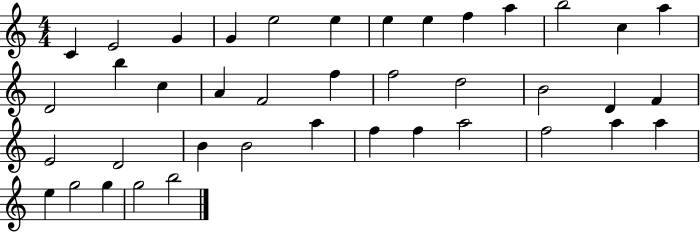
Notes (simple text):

C4/q E4/h G4/q G4/q E5/h E5/q E5/q E5/q F5/q A5/q B5/h C5/q A5/q D4/h B5/q C5/q A4/q F4/h F5/q F5/h D5/h B4/h D4/q F4/q E4/h D4/h B4/q B4/h A5/q F5/q F5/q A5/h F5/h A5/q A5/q E5/q G5/h G5/q G5/h B5/h